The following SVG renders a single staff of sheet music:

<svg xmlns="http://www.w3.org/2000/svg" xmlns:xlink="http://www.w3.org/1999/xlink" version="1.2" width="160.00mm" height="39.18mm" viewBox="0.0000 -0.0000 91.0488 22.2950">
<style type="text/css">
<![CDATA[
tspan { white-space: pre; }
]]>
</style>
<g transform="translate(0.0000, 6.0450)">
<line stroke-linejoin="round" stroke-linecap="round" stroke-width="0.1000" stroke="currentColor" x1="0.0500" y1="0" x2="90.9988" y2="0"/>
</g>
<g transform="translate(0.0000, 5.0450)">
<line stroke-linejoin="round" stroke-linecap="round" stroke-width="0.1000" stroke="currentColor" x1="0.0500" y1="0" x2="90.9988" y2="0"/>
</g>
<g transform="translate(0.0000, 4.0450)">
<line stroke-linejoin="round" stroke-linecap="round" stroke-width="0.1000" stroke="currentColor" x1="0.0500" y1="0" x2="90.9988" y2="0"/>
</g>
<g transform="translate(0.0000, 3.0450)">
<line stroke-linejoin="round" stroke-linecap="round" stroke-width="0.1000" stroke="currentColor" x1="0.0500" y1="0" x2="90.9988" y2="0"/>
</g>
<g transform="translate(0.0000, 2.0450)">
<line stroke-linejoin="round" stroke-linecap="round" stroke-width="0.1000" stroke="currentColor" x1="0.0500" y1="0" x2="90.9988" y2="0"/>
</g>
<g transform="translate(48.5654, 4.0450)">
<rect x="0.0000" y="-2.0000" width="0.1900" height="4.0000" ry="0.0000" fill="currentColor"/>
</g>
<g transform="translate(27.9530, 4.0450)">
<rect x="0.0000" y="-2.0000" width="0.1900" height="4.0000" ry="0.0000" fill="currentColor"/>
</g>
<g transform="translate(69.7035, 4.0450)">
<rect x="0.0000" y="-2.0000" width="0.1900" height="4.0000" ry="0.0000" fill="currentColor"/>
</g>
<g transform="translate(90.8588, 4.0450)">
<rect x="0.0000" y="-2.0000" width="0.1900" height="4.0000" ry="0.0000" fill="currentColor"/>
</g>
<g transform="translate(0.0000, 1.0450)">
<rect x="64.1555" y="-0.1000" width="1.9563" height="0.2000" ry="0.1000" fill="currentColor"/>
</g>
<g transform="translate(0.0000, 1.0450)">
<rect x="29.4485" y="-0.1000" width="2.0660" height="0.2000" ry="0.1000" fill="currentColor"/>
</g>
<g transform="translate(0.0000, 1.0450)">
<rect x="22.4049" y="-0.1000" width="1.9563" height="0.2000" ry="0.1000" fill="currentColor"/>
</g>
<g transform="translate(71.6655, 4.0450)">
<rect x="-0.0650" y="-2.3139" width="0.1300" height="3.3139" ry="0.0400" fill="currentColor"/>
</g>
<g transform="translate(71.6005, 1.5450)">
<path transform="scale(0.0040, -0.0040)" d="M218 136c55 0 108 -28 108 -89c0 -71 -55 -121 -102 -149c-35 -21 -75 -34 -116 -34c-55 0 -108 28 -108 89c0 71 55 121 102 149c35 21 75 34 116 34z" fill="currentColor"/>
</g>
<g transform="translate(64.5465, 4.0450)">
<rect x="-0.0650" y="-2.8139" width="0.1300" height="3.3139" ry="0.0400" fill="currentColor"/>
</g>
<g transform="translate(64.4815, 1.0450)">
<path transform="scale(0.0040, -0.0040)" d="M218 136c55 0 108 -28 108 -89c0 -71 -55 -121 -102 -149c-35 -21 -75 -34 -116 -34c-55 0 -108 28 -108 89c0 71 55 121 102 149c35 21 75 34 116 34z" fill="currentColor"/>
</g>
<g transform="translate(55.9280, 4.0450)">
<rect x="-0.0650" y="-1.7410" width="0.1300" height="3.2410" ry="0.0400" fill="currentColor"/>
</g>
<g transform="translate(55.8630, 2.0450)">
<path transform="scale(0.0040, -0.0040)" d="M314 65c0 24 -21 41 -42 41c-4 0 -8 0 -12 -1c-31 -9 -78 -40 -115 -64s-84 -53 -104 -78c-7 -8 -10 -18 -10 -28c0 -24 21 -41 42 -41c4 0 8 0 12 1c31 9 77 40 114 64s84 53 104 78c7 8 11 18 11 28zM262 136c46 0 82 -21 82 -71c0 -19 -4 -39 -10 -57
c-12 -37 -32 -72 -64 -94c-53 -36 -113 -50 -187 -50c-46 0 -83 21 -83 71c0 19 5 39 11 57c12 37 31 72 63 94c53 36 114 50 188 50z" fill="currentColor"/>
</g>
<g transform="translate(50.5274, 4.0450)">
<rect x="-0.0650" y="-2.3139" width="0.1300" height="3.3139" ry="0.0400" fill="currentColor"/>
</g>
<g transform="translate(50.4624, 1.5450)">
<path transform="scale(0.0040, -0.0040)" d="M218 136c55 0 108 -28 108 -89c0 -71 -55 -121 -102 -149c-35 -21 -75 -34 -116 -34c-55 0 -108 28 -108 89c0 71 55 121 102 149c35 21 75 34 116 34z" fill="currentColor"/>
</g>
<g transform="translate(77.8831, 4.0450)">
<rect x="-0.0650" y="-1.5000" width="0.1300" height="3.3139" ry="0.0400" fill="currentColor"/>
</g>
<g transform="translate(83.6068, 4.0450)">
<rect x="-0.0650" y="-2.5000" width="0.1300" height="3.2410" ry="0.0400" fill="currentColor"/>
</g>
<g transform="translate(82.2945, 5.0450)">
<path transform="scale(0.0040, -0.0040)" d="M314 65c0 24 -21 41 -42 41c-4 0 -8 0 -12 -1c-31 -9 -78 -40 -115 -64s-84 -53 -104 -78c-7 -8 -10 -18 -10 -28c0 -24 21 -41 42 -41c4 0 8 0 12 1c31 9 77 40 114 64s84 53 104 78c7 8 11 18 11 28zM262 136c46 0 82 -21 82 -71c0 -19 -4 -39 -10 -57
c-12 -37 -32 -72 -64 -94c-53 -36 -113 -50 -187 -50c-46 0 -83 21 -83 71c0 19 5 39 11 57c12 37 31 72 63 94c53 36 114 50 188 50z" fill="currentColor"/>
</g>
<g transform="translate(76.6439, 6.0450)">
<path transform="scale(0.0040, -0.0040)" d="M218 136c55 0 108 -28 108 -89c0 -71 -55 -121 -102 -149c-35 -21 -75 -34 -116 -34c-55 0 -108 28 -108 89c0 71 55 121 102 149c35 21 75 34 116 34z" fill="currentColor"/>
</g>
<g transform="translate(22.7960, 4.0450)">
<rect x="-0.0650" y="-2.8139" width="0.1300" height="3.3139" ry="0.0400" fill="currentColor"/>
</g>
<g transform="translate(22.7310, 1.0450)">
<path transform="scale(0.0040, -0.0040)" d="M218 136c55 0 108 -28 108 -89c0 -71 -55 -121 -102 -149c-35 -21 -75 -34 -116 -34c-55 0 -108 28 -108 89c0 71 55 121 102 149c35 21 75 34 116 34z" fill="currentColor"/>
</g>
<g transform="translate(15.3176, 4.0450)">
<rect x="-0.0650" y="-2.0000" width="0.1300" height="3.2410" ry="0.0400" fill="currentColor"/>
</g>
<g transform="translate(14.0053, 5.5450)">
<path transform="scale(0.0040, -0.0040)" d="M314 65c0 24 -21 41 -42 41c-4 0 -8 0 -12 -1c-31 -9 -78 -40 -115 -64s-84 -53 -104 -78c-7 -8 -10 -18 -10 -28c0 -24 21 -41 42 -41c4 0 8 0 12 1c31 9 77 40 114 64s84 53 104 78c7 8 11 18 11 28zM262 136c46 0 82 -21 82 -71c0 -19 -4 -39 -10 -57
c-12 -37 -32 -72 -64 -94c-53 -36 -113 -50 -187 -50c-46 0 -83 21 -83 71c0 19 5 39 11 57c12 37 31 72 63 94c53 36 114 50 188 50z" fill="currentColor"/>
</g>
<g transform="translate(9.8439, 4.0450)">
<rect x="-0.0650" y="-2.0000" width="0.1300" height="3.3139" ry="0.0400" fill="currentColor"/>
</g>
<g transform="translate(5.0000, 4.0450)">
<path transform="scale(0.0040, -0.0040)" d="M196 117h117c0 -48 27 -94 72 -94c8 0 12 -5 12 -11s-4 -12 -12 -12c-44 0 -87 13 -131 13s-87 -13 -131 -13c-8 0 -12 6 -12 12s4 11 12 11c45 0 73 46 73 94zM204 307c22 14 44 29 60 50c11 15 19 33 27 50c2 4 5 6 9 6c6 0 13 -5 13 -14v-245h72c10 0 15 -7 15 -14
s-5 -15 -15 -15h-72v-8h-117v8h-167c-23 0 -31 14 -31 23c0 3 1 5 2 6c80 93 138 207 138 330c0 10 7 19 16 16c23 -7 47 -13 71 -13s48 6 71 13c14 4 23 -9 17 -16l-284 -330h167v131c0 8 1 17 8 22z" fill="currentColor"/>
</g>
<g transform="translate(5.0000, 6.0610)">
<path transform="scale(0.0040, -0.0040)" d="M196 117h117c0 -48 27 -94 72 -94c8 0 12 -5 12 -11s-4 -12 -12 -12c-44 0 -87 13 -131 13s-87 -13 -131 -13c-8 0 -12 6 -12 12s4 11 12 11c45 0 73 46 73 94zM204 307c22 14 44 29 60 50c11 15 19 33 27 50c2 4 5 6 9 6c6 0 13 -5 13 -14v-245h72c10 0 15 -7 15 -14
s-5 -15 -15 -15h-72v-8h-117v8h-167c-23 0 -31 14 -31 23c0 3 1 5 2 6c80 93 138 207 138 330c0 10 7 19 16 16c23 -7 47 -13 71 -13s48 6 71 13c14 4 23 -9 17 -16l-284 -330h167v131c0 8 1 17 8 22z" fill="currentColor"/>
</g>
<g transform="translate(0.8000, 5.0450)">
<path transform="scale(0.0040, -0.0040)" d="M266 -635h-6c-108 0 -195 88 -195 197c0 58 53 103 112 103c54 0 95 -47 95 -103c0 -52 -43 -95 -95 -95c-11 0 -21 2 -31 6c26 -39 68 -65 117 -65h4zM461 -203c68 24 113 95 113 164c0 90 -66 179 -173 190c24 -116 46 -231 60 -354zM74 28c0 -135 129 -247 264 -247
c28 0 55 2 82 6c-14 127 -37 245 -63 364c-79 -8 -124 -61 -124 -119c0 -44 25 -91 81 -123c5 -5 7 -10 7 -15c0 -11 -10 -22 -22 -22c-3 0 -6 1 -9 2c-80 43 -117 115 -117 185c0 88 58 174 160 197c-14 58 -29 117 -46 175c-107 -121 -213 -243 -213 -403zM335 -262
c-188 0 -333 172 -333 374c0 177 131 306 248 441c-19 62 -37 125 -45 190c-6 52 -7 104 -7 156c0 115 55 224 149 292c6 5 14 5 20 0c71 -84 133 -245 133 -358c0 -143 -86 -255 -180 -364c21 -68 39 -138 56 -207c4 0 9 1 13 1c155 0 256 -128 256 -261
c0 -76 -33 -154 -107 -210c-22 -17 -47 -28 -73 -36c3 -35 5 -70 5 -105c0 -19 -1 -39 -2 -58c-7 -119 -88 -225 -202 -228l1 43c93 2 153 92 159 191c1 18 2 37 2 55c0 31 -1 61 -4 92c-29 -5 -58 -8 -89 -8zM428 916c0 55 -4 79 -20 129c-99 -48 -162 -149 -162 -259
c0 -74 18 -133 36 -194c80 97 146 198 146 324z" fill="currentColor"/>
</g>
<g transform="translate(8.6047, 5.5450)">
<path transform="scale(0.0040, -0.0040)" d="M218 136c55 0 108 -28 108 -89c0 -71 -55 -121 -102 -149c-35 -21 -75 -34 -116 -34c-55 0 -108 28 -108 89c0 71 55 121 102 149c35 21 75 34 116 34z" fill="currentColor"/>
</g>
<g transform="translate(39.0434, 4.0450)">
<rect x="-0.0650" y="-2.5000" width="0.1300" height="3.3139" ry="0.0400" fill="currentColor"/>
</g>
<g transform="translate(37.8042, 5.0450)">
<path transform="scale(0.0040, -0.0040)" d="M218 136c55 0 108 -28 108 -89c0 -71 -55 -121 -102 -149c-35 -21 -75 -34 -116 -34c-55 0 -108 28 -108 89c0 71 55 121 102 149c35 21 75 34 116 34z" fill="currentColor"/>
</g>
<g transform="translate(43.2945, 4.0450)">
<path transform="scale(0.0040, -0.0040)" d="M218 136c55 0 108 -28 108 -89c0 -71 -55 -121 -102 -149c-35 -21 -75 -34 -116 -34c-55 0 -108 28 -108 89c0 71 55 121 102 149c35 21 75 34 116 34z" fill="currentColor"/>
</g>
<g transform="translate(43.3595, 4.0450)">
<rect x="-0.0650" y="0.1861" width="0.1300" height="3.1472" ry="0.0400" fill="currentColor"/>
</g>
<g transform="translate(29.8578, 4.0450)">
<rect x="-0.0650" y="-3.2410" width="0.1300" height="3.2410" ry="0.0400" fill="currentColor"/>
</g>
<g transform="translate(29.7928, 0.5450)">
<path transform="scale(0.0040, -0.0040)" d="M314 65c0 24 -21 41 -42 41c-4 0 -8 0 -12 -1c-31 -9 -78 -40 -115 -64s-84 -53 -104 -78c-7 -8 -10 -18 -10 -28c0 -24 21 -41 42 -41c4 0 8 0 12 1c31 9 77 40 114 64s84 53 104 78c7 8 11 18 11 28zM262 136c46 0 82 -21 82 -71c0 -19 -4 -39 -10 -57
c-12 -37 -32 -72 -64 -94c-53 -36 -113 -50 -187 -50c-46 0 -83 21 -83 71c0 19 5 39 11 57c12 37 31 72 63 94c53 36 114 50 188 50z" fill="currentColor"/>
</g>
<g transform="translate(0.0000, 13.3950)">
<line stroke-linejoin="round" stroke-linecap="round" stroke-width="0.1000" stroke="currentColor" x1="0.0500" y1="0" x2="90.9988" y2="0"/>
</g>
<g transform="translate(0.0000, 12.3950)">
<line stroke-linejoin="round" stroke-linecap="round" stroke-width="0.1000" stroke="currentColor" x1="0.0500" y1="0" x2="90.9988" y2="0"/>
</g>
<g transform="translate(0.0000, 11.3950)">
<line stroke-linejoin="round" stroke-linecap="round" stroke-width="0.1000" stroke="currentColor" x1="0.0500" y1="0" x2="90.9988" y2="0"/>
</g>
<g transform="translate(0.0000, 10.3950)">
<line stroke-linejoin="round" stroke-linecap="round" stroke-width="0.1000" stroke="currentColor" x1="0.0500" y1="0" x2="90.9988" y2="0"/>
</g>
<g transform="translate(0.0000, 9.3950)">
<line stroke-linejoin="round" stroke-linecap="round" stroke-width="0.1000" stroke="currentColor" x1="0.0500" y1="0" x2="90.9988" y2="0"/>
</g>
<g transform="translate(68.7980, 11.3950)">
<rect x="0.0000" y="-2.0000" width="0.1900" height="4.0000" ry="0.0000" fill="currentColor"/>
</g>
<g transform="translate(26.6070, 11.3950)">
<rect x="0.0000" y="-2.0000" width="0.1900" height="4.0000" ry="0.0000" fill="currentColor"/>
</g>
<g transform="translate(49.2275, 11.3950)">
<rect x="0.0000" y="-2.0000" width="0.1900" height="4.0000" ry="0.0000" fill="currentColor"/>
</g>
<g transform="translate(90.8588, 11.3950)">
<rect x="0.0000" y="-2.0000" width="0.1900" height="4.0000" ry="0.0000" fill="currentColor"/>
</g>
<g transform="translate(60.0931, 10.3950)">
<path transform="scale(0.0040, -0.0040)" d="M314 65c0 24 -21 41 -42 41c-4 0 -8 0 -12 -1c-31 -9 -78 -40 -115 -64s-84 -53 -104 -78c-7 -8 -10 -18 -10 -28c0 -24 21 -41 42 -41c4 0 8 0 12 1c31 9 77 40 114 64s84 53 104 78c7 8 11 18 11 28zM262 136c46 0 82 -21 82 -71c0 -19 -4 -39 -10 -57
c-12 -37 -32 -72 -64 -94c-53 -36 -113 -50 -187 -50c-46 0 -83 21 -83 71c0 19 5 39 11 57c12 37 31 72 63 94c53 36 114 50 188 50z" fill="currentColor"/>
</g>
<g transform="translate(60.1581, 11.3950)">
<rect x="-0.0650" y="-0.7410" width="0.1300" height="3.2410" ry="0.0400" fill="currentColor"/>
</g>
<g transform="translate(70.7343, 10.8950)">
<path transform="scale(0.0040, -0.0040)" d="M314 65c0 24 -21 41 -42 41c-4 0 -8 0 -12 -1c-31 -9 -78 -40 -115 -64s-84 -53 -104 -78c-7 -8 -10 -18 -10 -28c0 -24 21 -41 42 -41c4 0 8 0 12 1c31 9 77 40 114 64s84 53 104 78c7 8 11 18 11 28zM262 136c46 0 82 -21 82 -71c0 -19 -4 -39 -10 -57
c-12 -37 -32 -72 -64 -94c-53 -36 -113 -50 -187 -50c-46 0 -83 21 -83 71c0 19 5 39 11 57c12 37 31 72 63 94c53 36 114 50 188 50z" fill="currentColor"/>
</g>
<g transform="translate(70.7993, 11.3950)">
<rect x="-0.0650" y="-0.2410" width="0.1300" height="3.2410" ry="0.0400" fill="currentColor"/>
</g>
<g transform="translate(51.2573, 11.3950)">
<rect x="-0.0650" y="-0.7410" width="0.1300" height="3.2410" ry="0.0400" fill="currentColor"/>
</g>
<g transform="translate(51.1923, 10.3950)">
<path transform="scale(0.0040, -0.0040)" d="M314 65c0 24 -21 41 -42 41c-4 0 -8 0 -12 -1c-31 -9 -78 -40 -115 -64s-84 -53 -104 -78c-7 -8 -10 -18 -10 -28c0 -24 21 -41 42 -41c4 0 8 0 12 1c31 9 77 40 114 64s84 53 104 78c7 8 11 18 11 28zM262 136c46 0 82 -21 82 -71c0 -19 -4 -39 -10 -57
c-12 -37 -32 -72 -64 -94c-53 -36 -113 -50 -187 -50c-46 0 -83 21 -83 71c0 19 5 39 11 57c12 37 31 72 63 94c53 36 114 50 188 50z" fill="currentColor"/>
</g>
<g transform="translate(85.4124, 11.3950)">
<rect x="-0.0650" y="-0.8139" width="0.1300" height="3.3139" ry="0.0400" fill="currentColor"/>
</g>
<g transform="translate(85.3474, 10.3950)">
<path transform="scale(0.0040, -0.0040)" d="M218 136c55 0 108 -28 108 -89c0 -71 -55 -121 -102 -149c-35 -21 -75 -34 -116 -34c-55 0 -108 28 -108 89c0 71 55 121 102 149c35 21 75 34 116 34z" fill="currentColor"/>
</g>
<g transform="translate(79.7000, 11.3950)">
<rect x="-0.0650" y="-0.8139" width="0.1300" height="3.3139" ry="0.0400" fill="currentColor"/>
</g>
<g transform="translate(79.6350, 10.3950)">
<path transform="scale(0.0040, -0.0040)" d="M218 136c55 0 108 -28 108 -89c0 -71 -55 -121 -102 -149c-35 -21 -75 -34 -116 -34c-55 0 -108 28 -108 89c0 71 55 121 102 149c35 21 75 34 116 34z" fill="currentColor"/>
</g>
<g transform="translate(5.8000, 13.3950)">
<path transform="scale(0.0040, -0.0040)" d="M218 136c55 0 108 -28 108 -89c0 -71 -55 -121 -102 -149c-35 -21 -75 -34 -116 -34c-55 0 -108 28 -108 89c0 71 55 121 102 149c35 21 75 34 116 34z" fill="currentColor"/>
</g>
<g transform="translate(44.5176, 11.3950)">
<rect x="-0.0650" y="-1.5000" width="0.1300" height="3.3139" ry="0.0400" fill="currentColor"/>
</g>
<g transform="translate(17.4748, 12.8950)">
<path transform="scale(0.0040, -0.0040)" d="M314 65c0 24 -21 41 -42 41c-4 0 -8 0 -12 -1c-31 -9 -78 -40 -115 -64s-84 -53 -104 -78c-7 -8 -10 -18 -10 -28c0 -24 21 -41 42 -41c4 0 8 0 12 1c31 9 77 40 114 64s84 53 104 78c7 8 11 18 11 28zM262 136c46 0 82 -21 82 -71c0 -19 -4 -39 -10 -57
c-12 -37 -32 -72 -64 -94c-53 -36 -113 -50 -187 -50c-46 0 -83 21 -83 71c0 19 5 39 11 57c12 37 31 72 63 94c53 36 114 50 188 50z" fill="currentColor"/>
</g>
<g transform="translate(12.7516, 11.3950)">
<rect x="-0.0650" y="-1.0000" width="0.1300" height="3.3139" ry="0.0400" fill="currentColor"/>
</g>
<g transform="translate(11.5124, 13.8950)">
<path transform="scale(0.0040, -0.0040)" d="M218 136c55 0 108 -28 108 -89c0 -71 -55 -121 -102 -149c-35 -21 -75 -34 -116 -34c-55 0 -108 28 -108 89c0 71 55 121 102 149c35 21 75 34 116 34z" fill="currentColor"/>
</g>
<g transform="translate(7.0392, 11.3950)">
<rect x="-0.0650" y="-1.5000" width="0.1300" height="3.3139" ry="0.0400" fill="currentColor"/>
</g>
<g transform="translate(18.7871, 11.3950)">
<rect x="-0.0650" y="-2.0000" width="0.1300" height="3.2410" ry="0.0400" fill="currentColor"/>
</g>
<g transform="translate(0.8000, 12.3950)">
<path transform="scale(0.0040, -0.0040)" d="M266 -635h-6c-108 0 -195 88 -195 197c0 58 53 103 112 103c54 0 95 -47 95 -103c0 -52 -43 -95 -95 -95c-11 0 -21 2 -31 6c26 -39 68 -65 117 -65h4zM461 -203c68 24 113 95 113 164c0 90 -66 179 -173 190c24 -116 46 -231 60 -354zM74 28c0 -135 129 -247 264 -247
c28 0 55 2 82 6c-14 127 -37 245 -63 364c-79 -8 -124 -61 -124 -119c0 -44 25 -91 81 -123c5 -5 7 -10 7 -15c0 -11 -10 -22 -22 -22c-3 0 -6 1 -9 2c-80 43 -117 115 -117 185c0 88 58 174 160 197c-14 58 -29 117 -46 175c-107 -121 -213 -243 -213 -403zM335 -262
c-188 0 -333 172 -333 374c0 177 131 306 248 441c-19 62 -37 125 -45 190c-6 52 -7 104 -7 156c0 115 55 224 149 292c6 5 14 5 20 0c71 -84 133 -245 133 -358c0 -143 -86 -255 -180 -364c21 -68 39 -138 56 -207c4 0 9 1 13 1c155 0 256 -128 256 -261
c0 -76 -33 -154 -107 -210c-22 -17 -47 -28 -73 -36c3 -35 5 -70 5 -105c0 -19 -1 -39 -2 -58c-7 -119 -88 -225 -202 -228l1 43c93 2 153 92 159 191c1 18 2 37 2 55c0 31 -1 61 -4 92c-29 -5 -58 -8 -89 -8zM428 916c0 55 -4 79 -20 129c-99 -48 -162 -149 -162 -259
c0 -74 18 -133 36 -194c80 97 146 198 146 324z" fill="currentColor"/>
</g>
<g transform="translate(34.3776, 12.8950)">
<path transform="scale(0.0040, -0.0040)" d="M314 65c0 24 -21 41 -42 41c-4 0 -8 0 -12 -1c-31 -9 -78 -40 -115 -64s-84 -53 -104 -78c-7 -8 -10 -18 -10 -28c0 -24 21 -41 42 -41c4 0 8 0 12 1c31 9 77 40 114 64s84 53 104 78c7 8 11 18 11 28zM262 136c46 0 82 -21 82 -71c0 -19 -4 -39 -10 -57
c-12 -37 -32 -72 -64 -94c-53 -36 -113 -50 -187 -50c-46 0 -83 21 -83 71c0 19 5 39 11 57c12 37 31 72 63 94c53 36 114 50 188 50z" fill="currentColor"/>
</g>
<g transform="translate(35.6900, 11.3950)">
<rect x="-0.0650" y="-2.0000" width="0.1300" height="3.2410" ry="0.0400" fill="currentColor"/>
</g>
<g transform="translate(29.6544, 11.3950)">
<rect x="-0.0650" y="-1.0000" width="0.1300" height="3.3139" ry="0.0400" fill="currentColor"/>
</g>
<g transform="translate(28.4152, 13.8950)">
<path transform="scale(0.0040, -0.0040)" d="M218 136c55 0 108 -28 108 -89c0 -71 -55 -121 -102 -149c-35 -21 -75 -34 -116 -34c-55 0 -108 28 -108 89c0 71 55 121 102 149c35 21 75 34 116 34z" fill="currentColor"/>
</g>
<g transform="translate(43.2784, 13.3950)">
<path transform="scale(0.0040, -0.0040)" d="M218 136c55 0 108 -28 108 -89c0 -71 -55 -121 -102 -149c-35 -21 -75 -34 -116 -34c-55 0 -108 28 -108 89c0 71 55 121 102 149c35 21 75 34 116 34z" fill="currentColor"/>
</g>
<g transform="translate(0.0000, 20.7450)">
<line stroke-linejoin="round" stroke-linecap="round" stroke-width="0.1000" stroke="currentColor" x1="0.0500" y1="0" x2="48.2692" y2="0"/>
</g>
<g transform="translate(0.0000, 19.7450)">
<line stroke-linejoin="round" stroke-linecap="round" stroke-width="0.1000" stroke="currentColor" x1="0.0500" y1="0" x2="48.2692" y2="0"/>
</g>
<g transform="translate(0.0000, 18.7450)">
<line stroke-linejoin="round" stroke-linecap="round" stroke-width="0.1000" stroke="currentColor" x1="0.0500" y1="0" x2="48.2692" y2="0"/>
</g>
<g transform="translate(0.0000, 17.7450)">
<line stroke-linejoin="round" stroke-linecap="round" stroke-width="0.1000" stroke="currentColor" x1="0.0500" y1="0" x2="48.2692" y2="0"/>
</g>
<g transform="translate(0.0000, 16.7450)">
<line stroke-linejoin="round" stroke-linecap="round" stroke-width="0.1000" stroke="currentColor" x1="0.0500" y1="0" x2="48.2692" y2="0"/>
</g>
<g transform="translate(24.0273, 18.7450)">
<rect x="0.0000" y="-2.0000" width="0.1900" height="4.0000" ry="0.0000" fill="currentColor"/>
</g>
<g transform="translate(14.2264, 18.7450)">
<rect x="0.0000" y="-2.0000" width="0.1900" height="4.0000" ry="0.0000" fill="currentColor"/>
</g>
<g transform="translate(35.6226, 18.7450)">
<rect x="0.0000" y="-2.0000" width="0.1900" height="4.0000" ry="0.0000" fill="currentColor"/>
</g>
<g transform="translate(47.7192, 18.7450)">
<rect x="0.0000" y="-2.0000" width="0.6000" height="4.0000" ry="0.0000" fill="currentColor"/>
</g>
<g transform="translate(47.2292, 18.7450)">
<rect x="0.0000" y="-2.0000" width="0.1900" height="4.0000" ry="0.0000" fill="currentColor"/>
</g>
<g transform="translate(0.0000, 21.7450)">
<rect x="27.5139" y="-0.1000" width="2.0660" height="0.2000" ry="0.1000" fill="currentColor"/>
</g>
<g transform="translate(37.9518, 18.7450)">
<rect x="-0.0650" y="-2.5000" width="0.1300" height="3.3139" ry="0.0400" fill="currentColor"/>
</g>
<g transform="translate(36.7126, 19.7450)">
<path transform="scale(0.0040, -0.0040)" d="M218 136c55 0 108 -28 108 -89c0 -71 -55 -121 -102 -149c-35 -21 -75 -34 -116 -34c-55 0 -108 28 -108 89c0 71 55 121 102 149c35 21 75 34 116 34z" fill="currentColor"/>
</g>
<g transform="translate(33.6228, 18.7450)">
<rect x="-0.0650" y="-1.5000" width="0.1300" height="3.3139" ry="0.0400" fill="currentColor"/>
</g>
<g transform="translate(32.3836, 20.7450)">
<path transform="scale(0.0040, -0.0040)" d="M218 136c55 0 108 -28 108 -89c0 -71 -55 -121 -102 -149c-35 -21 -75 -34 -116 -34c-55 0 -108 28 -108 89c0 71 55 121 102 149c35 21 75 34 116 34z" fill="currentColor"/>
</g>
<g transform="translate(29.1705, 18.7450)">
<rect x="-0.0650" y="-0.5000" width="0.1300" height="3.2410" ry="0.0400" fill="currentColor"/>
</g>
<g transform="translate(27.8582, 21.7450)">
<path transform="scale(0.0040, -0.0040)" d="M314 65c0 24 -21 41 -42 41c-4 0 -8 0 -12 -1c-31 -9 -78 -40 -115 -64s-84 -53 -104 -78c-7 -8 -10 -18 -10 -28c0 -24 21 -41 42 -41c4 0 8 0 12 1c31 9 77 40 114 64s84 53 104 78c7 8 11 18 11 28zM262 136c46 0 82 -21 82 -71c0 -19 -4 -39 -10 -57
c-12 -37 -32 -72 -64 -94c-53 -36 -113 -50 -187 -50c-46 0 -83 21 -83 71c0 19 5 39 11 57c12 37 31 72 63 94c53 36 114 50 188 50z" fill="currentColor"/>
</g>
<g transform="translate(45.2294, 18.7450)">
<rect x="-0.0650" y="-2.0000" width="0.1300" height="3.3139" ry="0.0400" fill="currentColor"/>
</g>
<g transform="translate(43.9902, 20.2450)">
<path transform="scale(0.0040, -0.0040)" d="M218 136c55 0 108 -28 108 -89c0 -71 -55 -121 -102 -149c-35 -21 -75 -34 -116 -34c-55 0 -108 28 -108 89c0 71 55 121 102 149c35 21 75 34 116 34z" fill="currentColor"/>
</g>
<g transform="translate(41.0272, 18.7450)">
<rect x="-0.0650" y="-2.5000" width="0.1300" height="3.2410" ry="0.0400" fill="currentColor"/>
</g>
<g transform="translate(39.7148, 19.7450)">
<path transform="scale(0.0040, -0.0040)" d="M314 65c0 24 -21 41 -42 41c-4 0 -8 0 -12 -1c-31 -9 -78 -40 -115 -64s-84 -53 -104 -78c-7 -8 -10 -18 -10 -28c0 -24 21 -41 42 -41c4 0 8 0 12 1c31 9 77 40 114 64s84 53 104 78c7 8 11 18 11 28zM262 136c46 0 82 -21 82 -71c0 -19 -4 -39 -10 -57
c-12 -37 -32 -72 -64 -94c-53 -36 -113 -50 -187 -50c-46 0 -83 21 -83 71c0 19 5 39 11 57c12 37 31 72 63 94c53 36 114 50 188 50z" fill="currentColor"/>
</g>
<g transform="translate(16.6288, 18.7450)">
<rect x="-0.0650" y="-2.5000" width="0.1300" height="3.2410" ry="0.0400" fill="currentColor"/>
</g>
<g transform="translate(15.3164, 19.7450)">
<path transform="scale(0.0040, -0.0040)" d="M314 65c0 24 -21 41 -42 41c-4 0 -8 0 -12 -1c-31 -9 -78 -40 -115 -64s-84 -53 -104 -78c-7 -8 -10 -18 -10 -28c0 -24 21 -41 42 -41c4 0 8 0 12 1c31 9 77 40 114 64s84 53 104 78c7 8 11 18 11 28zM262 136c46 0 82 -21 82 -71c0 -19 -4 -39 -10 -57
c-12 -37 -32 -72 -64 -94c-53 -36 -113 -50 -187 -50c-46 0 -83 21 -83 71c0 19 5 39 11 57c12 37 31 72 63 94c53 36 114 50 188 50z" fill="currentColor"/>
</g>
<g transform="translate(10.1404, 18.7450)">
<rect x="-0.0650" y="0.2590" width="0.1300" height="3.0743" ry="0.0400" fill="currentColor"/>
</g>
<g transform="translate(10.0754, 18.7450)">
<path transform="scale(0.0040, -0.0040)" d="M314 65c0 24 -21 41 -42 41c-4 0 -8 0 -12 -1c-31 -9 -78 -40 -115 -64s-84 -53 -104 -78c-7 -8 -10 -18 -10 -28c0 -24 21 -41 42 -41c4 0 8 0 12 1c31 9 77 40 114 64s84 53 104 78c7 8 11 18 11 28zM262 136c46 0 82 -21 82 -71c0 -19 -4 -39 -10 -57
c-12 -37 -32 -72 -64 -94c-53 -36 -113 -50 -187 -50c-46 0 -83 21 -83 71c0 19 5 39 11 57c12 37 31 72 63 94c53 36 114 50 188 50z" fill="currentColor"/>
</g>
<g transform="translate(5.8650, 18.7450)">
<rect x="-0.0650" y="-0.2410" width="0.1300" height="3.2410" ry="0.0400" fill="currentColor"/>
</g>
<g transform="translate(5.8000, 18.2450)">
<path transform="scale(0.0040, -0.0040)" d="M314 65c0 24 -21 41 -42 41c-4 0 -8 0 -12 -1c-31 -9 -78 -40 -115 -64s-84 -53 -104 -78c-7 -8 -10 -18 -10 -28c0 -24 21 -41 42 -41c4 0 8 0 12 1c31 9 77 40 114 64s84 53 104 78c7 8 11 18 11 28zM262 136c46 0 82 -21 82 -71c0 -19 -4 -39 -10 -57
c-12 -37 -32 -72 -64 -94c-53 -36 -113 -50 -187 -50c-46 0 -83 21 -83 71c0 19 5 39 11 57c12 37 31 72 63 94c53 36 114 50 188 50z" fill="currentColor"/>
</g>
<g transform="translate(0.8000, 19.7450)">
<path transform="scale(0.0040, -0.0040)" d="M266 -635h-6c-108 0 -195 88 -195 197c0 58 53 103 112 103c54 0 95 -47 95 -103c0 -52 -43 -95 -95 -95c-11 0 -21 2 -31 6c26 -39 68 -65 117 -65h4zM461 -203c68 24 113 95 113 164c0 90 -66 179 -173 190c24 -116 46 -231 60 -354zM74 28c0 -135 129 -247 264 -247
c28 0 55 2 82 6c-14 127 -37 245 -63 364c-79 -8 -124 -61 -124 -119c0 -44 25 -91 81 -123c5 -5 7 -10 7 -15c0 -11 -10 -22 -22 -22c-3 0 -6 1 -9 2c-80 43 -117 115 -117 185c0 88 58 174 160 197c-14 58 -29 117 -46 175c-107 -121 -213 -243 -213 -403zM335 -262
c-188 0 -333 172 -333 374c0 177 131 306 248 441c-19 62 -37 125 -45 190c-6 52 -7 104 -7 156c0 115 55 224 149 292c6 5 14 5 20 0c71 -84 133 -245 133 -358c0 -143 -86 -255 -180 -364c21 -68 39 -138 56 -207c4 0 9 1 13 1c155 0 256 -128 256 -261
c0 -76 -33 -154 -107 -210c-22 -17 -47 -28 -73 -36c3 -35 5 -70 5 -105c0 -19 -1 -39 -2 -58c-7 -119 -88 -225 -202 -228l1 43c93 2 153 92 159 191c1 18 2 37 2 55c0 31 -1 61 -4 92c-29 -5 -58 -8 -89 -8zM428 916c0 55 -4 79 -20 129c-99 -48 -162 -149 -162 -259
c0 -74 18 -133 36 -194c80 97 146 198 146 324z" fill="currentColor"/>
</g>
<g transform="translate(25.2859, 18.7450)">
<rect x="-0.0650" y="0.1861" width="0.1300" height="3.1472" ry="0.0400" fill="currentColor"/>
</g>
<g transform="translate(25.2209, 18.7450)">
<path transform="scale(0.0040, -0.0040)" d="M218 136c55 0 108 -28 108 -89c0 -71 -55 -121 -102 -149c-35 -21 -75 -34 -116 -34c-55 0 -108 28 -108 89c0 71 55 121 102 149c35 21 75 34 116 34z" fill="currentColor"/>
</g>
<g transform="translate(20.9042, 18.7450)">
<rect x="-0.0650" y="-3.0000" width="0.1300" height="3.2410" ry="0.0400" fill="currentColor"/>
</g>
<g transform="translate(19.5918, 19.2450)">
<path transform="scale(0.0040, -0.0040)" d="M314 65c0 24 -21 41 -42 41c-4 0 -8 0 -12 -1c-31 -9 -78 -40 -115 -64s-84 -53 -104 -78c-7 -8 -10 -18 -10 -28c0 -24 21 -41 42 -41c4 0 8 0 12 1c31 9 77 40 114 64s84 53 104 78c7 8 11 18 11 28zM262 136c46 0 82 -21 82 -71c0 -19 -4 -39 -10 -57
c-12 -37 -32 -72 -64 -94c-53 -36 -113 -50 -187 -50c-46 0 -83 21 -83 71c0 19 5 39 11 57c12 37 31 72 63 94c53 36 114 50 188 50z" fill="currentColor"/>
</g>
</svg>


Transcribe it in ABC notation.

X:1
T:
M:4/4
L:1/8
K:C
F2 F4 a2 | b4 G2 B2 | g2 f4 a2 | g2 E2 G4 |
E2 D2 F4 | D2 F4 E2 | d4 d4 | c4 d2 d2 |
c4 B4 | G4 A4 | B2 C4 E2 | G2 G4 F2 |]